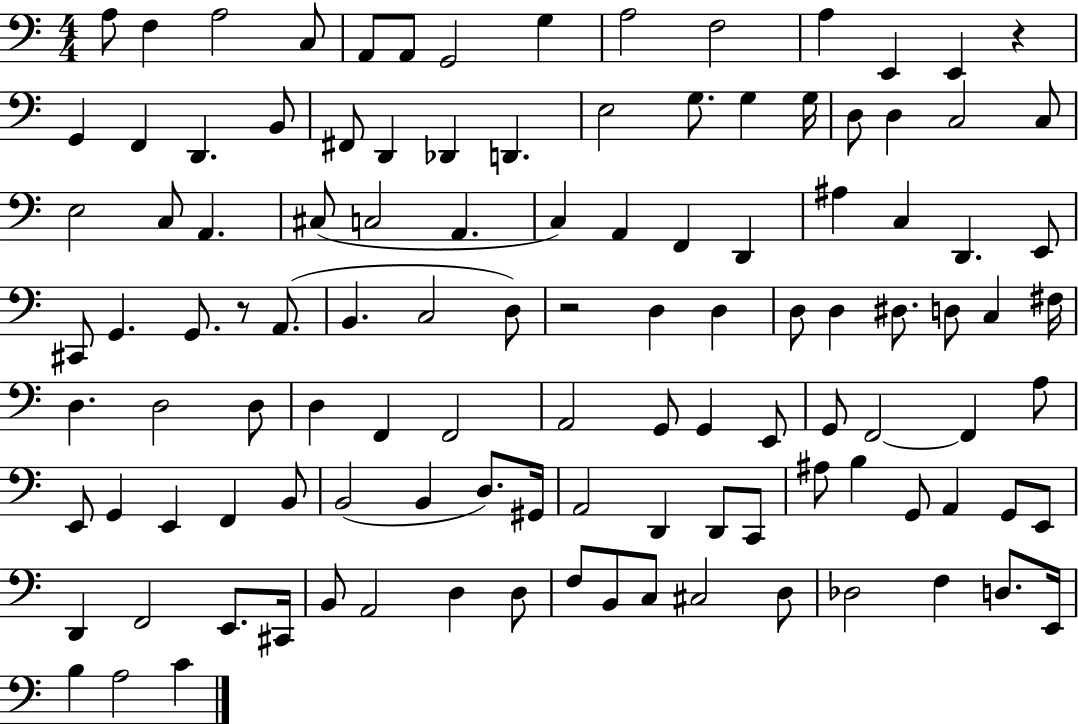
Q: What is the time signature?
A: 4/4